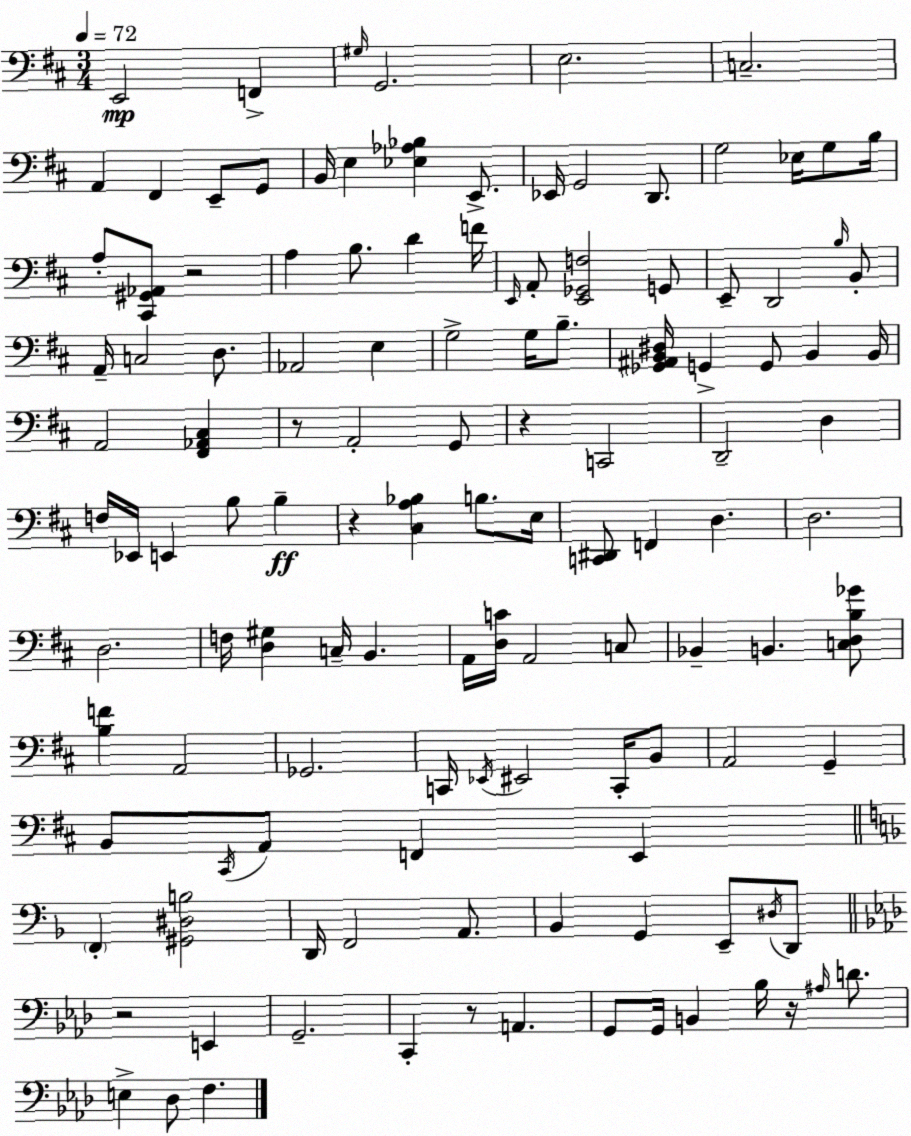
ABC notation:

X:1
T:
M:3/4
L:1/8
Q:1/4=72
K:D clef=bass
!mp!E,,4 !accent!=F,,2 | {^G,/2} =G,,6 | E,6 | !tenuto!=C,6 |
A,,2 F,,2 !tenuto!E,, G,, | B,,/2 E,2 [_E,_A,_B,]2 !accent!=E,,3/2 | _E,,/2 G,,4 D,,3/2 | G,4 _E,/2 G, B,/2 |
.A, [C,,^G,,_A,,] z4 | A,2 B,3/2 D2 =F/2 | {E,,/2} .A,, [E,,_G,,=F,]4 =G,, | !tenuto!E,, D,,4 {B,/2} .B,, |
!tenuto!A,,/2 =C,4 D,3/2 | _A,,4 E,2 | !accent!G,4 G,/2 !tenuto!B,3/2 | [_G,,^A,,B,,^D,]/2 !accent!=G,,2 =G,, B,,2 B,,/2 |
A,,4 [F,,_A,,C,]2 | z .A,,4 G,, | z2 =C,,4 | !tenuto!D,,4 D,2 |
=F,/2 _E,,/2 =E,,2 B, !ff!!tenuto!B,2 | z2 [C,A,_B,]2 =B,3/2 E,/2 | [=C,,^D,,] =F,,2 =D,3 | D,6 |
D,6 | =F,/2 [D,^G,]2 !tenuto!=C,/2 B,,3 | A,,/2 [D,=C]/2 A,,4 =C, | !tenuto!_B,,2 =B,,3 [=C,D,=B,_G] |
[B,=F]2 A,,4 | _G,,6 | =C,,/2 {/_E,,/2} ^E,,4 .=C,,/2 B,, | A,,4 !tenuto!G,,2 |
B,, {/C,,/2} A,, =F,,2 E,,2 ||
K:F clef=bass
.F,,2 [^G,,^D,=B,]4 | D,,/2 F,,4 A,,3/2 | B,,2 G,,2 !tenuto!E,, {/^D,/2} =D,, ||
K:Ab clef=bass
z4 =E,,2 | !tenuto!G,,6 | .C,,2 z =A,,3 | G,, G,,/2 =B,,2 _B,/2 z/2 {^A,/2} =D3/2 |
!accent!=E,2 D, F,3 |]